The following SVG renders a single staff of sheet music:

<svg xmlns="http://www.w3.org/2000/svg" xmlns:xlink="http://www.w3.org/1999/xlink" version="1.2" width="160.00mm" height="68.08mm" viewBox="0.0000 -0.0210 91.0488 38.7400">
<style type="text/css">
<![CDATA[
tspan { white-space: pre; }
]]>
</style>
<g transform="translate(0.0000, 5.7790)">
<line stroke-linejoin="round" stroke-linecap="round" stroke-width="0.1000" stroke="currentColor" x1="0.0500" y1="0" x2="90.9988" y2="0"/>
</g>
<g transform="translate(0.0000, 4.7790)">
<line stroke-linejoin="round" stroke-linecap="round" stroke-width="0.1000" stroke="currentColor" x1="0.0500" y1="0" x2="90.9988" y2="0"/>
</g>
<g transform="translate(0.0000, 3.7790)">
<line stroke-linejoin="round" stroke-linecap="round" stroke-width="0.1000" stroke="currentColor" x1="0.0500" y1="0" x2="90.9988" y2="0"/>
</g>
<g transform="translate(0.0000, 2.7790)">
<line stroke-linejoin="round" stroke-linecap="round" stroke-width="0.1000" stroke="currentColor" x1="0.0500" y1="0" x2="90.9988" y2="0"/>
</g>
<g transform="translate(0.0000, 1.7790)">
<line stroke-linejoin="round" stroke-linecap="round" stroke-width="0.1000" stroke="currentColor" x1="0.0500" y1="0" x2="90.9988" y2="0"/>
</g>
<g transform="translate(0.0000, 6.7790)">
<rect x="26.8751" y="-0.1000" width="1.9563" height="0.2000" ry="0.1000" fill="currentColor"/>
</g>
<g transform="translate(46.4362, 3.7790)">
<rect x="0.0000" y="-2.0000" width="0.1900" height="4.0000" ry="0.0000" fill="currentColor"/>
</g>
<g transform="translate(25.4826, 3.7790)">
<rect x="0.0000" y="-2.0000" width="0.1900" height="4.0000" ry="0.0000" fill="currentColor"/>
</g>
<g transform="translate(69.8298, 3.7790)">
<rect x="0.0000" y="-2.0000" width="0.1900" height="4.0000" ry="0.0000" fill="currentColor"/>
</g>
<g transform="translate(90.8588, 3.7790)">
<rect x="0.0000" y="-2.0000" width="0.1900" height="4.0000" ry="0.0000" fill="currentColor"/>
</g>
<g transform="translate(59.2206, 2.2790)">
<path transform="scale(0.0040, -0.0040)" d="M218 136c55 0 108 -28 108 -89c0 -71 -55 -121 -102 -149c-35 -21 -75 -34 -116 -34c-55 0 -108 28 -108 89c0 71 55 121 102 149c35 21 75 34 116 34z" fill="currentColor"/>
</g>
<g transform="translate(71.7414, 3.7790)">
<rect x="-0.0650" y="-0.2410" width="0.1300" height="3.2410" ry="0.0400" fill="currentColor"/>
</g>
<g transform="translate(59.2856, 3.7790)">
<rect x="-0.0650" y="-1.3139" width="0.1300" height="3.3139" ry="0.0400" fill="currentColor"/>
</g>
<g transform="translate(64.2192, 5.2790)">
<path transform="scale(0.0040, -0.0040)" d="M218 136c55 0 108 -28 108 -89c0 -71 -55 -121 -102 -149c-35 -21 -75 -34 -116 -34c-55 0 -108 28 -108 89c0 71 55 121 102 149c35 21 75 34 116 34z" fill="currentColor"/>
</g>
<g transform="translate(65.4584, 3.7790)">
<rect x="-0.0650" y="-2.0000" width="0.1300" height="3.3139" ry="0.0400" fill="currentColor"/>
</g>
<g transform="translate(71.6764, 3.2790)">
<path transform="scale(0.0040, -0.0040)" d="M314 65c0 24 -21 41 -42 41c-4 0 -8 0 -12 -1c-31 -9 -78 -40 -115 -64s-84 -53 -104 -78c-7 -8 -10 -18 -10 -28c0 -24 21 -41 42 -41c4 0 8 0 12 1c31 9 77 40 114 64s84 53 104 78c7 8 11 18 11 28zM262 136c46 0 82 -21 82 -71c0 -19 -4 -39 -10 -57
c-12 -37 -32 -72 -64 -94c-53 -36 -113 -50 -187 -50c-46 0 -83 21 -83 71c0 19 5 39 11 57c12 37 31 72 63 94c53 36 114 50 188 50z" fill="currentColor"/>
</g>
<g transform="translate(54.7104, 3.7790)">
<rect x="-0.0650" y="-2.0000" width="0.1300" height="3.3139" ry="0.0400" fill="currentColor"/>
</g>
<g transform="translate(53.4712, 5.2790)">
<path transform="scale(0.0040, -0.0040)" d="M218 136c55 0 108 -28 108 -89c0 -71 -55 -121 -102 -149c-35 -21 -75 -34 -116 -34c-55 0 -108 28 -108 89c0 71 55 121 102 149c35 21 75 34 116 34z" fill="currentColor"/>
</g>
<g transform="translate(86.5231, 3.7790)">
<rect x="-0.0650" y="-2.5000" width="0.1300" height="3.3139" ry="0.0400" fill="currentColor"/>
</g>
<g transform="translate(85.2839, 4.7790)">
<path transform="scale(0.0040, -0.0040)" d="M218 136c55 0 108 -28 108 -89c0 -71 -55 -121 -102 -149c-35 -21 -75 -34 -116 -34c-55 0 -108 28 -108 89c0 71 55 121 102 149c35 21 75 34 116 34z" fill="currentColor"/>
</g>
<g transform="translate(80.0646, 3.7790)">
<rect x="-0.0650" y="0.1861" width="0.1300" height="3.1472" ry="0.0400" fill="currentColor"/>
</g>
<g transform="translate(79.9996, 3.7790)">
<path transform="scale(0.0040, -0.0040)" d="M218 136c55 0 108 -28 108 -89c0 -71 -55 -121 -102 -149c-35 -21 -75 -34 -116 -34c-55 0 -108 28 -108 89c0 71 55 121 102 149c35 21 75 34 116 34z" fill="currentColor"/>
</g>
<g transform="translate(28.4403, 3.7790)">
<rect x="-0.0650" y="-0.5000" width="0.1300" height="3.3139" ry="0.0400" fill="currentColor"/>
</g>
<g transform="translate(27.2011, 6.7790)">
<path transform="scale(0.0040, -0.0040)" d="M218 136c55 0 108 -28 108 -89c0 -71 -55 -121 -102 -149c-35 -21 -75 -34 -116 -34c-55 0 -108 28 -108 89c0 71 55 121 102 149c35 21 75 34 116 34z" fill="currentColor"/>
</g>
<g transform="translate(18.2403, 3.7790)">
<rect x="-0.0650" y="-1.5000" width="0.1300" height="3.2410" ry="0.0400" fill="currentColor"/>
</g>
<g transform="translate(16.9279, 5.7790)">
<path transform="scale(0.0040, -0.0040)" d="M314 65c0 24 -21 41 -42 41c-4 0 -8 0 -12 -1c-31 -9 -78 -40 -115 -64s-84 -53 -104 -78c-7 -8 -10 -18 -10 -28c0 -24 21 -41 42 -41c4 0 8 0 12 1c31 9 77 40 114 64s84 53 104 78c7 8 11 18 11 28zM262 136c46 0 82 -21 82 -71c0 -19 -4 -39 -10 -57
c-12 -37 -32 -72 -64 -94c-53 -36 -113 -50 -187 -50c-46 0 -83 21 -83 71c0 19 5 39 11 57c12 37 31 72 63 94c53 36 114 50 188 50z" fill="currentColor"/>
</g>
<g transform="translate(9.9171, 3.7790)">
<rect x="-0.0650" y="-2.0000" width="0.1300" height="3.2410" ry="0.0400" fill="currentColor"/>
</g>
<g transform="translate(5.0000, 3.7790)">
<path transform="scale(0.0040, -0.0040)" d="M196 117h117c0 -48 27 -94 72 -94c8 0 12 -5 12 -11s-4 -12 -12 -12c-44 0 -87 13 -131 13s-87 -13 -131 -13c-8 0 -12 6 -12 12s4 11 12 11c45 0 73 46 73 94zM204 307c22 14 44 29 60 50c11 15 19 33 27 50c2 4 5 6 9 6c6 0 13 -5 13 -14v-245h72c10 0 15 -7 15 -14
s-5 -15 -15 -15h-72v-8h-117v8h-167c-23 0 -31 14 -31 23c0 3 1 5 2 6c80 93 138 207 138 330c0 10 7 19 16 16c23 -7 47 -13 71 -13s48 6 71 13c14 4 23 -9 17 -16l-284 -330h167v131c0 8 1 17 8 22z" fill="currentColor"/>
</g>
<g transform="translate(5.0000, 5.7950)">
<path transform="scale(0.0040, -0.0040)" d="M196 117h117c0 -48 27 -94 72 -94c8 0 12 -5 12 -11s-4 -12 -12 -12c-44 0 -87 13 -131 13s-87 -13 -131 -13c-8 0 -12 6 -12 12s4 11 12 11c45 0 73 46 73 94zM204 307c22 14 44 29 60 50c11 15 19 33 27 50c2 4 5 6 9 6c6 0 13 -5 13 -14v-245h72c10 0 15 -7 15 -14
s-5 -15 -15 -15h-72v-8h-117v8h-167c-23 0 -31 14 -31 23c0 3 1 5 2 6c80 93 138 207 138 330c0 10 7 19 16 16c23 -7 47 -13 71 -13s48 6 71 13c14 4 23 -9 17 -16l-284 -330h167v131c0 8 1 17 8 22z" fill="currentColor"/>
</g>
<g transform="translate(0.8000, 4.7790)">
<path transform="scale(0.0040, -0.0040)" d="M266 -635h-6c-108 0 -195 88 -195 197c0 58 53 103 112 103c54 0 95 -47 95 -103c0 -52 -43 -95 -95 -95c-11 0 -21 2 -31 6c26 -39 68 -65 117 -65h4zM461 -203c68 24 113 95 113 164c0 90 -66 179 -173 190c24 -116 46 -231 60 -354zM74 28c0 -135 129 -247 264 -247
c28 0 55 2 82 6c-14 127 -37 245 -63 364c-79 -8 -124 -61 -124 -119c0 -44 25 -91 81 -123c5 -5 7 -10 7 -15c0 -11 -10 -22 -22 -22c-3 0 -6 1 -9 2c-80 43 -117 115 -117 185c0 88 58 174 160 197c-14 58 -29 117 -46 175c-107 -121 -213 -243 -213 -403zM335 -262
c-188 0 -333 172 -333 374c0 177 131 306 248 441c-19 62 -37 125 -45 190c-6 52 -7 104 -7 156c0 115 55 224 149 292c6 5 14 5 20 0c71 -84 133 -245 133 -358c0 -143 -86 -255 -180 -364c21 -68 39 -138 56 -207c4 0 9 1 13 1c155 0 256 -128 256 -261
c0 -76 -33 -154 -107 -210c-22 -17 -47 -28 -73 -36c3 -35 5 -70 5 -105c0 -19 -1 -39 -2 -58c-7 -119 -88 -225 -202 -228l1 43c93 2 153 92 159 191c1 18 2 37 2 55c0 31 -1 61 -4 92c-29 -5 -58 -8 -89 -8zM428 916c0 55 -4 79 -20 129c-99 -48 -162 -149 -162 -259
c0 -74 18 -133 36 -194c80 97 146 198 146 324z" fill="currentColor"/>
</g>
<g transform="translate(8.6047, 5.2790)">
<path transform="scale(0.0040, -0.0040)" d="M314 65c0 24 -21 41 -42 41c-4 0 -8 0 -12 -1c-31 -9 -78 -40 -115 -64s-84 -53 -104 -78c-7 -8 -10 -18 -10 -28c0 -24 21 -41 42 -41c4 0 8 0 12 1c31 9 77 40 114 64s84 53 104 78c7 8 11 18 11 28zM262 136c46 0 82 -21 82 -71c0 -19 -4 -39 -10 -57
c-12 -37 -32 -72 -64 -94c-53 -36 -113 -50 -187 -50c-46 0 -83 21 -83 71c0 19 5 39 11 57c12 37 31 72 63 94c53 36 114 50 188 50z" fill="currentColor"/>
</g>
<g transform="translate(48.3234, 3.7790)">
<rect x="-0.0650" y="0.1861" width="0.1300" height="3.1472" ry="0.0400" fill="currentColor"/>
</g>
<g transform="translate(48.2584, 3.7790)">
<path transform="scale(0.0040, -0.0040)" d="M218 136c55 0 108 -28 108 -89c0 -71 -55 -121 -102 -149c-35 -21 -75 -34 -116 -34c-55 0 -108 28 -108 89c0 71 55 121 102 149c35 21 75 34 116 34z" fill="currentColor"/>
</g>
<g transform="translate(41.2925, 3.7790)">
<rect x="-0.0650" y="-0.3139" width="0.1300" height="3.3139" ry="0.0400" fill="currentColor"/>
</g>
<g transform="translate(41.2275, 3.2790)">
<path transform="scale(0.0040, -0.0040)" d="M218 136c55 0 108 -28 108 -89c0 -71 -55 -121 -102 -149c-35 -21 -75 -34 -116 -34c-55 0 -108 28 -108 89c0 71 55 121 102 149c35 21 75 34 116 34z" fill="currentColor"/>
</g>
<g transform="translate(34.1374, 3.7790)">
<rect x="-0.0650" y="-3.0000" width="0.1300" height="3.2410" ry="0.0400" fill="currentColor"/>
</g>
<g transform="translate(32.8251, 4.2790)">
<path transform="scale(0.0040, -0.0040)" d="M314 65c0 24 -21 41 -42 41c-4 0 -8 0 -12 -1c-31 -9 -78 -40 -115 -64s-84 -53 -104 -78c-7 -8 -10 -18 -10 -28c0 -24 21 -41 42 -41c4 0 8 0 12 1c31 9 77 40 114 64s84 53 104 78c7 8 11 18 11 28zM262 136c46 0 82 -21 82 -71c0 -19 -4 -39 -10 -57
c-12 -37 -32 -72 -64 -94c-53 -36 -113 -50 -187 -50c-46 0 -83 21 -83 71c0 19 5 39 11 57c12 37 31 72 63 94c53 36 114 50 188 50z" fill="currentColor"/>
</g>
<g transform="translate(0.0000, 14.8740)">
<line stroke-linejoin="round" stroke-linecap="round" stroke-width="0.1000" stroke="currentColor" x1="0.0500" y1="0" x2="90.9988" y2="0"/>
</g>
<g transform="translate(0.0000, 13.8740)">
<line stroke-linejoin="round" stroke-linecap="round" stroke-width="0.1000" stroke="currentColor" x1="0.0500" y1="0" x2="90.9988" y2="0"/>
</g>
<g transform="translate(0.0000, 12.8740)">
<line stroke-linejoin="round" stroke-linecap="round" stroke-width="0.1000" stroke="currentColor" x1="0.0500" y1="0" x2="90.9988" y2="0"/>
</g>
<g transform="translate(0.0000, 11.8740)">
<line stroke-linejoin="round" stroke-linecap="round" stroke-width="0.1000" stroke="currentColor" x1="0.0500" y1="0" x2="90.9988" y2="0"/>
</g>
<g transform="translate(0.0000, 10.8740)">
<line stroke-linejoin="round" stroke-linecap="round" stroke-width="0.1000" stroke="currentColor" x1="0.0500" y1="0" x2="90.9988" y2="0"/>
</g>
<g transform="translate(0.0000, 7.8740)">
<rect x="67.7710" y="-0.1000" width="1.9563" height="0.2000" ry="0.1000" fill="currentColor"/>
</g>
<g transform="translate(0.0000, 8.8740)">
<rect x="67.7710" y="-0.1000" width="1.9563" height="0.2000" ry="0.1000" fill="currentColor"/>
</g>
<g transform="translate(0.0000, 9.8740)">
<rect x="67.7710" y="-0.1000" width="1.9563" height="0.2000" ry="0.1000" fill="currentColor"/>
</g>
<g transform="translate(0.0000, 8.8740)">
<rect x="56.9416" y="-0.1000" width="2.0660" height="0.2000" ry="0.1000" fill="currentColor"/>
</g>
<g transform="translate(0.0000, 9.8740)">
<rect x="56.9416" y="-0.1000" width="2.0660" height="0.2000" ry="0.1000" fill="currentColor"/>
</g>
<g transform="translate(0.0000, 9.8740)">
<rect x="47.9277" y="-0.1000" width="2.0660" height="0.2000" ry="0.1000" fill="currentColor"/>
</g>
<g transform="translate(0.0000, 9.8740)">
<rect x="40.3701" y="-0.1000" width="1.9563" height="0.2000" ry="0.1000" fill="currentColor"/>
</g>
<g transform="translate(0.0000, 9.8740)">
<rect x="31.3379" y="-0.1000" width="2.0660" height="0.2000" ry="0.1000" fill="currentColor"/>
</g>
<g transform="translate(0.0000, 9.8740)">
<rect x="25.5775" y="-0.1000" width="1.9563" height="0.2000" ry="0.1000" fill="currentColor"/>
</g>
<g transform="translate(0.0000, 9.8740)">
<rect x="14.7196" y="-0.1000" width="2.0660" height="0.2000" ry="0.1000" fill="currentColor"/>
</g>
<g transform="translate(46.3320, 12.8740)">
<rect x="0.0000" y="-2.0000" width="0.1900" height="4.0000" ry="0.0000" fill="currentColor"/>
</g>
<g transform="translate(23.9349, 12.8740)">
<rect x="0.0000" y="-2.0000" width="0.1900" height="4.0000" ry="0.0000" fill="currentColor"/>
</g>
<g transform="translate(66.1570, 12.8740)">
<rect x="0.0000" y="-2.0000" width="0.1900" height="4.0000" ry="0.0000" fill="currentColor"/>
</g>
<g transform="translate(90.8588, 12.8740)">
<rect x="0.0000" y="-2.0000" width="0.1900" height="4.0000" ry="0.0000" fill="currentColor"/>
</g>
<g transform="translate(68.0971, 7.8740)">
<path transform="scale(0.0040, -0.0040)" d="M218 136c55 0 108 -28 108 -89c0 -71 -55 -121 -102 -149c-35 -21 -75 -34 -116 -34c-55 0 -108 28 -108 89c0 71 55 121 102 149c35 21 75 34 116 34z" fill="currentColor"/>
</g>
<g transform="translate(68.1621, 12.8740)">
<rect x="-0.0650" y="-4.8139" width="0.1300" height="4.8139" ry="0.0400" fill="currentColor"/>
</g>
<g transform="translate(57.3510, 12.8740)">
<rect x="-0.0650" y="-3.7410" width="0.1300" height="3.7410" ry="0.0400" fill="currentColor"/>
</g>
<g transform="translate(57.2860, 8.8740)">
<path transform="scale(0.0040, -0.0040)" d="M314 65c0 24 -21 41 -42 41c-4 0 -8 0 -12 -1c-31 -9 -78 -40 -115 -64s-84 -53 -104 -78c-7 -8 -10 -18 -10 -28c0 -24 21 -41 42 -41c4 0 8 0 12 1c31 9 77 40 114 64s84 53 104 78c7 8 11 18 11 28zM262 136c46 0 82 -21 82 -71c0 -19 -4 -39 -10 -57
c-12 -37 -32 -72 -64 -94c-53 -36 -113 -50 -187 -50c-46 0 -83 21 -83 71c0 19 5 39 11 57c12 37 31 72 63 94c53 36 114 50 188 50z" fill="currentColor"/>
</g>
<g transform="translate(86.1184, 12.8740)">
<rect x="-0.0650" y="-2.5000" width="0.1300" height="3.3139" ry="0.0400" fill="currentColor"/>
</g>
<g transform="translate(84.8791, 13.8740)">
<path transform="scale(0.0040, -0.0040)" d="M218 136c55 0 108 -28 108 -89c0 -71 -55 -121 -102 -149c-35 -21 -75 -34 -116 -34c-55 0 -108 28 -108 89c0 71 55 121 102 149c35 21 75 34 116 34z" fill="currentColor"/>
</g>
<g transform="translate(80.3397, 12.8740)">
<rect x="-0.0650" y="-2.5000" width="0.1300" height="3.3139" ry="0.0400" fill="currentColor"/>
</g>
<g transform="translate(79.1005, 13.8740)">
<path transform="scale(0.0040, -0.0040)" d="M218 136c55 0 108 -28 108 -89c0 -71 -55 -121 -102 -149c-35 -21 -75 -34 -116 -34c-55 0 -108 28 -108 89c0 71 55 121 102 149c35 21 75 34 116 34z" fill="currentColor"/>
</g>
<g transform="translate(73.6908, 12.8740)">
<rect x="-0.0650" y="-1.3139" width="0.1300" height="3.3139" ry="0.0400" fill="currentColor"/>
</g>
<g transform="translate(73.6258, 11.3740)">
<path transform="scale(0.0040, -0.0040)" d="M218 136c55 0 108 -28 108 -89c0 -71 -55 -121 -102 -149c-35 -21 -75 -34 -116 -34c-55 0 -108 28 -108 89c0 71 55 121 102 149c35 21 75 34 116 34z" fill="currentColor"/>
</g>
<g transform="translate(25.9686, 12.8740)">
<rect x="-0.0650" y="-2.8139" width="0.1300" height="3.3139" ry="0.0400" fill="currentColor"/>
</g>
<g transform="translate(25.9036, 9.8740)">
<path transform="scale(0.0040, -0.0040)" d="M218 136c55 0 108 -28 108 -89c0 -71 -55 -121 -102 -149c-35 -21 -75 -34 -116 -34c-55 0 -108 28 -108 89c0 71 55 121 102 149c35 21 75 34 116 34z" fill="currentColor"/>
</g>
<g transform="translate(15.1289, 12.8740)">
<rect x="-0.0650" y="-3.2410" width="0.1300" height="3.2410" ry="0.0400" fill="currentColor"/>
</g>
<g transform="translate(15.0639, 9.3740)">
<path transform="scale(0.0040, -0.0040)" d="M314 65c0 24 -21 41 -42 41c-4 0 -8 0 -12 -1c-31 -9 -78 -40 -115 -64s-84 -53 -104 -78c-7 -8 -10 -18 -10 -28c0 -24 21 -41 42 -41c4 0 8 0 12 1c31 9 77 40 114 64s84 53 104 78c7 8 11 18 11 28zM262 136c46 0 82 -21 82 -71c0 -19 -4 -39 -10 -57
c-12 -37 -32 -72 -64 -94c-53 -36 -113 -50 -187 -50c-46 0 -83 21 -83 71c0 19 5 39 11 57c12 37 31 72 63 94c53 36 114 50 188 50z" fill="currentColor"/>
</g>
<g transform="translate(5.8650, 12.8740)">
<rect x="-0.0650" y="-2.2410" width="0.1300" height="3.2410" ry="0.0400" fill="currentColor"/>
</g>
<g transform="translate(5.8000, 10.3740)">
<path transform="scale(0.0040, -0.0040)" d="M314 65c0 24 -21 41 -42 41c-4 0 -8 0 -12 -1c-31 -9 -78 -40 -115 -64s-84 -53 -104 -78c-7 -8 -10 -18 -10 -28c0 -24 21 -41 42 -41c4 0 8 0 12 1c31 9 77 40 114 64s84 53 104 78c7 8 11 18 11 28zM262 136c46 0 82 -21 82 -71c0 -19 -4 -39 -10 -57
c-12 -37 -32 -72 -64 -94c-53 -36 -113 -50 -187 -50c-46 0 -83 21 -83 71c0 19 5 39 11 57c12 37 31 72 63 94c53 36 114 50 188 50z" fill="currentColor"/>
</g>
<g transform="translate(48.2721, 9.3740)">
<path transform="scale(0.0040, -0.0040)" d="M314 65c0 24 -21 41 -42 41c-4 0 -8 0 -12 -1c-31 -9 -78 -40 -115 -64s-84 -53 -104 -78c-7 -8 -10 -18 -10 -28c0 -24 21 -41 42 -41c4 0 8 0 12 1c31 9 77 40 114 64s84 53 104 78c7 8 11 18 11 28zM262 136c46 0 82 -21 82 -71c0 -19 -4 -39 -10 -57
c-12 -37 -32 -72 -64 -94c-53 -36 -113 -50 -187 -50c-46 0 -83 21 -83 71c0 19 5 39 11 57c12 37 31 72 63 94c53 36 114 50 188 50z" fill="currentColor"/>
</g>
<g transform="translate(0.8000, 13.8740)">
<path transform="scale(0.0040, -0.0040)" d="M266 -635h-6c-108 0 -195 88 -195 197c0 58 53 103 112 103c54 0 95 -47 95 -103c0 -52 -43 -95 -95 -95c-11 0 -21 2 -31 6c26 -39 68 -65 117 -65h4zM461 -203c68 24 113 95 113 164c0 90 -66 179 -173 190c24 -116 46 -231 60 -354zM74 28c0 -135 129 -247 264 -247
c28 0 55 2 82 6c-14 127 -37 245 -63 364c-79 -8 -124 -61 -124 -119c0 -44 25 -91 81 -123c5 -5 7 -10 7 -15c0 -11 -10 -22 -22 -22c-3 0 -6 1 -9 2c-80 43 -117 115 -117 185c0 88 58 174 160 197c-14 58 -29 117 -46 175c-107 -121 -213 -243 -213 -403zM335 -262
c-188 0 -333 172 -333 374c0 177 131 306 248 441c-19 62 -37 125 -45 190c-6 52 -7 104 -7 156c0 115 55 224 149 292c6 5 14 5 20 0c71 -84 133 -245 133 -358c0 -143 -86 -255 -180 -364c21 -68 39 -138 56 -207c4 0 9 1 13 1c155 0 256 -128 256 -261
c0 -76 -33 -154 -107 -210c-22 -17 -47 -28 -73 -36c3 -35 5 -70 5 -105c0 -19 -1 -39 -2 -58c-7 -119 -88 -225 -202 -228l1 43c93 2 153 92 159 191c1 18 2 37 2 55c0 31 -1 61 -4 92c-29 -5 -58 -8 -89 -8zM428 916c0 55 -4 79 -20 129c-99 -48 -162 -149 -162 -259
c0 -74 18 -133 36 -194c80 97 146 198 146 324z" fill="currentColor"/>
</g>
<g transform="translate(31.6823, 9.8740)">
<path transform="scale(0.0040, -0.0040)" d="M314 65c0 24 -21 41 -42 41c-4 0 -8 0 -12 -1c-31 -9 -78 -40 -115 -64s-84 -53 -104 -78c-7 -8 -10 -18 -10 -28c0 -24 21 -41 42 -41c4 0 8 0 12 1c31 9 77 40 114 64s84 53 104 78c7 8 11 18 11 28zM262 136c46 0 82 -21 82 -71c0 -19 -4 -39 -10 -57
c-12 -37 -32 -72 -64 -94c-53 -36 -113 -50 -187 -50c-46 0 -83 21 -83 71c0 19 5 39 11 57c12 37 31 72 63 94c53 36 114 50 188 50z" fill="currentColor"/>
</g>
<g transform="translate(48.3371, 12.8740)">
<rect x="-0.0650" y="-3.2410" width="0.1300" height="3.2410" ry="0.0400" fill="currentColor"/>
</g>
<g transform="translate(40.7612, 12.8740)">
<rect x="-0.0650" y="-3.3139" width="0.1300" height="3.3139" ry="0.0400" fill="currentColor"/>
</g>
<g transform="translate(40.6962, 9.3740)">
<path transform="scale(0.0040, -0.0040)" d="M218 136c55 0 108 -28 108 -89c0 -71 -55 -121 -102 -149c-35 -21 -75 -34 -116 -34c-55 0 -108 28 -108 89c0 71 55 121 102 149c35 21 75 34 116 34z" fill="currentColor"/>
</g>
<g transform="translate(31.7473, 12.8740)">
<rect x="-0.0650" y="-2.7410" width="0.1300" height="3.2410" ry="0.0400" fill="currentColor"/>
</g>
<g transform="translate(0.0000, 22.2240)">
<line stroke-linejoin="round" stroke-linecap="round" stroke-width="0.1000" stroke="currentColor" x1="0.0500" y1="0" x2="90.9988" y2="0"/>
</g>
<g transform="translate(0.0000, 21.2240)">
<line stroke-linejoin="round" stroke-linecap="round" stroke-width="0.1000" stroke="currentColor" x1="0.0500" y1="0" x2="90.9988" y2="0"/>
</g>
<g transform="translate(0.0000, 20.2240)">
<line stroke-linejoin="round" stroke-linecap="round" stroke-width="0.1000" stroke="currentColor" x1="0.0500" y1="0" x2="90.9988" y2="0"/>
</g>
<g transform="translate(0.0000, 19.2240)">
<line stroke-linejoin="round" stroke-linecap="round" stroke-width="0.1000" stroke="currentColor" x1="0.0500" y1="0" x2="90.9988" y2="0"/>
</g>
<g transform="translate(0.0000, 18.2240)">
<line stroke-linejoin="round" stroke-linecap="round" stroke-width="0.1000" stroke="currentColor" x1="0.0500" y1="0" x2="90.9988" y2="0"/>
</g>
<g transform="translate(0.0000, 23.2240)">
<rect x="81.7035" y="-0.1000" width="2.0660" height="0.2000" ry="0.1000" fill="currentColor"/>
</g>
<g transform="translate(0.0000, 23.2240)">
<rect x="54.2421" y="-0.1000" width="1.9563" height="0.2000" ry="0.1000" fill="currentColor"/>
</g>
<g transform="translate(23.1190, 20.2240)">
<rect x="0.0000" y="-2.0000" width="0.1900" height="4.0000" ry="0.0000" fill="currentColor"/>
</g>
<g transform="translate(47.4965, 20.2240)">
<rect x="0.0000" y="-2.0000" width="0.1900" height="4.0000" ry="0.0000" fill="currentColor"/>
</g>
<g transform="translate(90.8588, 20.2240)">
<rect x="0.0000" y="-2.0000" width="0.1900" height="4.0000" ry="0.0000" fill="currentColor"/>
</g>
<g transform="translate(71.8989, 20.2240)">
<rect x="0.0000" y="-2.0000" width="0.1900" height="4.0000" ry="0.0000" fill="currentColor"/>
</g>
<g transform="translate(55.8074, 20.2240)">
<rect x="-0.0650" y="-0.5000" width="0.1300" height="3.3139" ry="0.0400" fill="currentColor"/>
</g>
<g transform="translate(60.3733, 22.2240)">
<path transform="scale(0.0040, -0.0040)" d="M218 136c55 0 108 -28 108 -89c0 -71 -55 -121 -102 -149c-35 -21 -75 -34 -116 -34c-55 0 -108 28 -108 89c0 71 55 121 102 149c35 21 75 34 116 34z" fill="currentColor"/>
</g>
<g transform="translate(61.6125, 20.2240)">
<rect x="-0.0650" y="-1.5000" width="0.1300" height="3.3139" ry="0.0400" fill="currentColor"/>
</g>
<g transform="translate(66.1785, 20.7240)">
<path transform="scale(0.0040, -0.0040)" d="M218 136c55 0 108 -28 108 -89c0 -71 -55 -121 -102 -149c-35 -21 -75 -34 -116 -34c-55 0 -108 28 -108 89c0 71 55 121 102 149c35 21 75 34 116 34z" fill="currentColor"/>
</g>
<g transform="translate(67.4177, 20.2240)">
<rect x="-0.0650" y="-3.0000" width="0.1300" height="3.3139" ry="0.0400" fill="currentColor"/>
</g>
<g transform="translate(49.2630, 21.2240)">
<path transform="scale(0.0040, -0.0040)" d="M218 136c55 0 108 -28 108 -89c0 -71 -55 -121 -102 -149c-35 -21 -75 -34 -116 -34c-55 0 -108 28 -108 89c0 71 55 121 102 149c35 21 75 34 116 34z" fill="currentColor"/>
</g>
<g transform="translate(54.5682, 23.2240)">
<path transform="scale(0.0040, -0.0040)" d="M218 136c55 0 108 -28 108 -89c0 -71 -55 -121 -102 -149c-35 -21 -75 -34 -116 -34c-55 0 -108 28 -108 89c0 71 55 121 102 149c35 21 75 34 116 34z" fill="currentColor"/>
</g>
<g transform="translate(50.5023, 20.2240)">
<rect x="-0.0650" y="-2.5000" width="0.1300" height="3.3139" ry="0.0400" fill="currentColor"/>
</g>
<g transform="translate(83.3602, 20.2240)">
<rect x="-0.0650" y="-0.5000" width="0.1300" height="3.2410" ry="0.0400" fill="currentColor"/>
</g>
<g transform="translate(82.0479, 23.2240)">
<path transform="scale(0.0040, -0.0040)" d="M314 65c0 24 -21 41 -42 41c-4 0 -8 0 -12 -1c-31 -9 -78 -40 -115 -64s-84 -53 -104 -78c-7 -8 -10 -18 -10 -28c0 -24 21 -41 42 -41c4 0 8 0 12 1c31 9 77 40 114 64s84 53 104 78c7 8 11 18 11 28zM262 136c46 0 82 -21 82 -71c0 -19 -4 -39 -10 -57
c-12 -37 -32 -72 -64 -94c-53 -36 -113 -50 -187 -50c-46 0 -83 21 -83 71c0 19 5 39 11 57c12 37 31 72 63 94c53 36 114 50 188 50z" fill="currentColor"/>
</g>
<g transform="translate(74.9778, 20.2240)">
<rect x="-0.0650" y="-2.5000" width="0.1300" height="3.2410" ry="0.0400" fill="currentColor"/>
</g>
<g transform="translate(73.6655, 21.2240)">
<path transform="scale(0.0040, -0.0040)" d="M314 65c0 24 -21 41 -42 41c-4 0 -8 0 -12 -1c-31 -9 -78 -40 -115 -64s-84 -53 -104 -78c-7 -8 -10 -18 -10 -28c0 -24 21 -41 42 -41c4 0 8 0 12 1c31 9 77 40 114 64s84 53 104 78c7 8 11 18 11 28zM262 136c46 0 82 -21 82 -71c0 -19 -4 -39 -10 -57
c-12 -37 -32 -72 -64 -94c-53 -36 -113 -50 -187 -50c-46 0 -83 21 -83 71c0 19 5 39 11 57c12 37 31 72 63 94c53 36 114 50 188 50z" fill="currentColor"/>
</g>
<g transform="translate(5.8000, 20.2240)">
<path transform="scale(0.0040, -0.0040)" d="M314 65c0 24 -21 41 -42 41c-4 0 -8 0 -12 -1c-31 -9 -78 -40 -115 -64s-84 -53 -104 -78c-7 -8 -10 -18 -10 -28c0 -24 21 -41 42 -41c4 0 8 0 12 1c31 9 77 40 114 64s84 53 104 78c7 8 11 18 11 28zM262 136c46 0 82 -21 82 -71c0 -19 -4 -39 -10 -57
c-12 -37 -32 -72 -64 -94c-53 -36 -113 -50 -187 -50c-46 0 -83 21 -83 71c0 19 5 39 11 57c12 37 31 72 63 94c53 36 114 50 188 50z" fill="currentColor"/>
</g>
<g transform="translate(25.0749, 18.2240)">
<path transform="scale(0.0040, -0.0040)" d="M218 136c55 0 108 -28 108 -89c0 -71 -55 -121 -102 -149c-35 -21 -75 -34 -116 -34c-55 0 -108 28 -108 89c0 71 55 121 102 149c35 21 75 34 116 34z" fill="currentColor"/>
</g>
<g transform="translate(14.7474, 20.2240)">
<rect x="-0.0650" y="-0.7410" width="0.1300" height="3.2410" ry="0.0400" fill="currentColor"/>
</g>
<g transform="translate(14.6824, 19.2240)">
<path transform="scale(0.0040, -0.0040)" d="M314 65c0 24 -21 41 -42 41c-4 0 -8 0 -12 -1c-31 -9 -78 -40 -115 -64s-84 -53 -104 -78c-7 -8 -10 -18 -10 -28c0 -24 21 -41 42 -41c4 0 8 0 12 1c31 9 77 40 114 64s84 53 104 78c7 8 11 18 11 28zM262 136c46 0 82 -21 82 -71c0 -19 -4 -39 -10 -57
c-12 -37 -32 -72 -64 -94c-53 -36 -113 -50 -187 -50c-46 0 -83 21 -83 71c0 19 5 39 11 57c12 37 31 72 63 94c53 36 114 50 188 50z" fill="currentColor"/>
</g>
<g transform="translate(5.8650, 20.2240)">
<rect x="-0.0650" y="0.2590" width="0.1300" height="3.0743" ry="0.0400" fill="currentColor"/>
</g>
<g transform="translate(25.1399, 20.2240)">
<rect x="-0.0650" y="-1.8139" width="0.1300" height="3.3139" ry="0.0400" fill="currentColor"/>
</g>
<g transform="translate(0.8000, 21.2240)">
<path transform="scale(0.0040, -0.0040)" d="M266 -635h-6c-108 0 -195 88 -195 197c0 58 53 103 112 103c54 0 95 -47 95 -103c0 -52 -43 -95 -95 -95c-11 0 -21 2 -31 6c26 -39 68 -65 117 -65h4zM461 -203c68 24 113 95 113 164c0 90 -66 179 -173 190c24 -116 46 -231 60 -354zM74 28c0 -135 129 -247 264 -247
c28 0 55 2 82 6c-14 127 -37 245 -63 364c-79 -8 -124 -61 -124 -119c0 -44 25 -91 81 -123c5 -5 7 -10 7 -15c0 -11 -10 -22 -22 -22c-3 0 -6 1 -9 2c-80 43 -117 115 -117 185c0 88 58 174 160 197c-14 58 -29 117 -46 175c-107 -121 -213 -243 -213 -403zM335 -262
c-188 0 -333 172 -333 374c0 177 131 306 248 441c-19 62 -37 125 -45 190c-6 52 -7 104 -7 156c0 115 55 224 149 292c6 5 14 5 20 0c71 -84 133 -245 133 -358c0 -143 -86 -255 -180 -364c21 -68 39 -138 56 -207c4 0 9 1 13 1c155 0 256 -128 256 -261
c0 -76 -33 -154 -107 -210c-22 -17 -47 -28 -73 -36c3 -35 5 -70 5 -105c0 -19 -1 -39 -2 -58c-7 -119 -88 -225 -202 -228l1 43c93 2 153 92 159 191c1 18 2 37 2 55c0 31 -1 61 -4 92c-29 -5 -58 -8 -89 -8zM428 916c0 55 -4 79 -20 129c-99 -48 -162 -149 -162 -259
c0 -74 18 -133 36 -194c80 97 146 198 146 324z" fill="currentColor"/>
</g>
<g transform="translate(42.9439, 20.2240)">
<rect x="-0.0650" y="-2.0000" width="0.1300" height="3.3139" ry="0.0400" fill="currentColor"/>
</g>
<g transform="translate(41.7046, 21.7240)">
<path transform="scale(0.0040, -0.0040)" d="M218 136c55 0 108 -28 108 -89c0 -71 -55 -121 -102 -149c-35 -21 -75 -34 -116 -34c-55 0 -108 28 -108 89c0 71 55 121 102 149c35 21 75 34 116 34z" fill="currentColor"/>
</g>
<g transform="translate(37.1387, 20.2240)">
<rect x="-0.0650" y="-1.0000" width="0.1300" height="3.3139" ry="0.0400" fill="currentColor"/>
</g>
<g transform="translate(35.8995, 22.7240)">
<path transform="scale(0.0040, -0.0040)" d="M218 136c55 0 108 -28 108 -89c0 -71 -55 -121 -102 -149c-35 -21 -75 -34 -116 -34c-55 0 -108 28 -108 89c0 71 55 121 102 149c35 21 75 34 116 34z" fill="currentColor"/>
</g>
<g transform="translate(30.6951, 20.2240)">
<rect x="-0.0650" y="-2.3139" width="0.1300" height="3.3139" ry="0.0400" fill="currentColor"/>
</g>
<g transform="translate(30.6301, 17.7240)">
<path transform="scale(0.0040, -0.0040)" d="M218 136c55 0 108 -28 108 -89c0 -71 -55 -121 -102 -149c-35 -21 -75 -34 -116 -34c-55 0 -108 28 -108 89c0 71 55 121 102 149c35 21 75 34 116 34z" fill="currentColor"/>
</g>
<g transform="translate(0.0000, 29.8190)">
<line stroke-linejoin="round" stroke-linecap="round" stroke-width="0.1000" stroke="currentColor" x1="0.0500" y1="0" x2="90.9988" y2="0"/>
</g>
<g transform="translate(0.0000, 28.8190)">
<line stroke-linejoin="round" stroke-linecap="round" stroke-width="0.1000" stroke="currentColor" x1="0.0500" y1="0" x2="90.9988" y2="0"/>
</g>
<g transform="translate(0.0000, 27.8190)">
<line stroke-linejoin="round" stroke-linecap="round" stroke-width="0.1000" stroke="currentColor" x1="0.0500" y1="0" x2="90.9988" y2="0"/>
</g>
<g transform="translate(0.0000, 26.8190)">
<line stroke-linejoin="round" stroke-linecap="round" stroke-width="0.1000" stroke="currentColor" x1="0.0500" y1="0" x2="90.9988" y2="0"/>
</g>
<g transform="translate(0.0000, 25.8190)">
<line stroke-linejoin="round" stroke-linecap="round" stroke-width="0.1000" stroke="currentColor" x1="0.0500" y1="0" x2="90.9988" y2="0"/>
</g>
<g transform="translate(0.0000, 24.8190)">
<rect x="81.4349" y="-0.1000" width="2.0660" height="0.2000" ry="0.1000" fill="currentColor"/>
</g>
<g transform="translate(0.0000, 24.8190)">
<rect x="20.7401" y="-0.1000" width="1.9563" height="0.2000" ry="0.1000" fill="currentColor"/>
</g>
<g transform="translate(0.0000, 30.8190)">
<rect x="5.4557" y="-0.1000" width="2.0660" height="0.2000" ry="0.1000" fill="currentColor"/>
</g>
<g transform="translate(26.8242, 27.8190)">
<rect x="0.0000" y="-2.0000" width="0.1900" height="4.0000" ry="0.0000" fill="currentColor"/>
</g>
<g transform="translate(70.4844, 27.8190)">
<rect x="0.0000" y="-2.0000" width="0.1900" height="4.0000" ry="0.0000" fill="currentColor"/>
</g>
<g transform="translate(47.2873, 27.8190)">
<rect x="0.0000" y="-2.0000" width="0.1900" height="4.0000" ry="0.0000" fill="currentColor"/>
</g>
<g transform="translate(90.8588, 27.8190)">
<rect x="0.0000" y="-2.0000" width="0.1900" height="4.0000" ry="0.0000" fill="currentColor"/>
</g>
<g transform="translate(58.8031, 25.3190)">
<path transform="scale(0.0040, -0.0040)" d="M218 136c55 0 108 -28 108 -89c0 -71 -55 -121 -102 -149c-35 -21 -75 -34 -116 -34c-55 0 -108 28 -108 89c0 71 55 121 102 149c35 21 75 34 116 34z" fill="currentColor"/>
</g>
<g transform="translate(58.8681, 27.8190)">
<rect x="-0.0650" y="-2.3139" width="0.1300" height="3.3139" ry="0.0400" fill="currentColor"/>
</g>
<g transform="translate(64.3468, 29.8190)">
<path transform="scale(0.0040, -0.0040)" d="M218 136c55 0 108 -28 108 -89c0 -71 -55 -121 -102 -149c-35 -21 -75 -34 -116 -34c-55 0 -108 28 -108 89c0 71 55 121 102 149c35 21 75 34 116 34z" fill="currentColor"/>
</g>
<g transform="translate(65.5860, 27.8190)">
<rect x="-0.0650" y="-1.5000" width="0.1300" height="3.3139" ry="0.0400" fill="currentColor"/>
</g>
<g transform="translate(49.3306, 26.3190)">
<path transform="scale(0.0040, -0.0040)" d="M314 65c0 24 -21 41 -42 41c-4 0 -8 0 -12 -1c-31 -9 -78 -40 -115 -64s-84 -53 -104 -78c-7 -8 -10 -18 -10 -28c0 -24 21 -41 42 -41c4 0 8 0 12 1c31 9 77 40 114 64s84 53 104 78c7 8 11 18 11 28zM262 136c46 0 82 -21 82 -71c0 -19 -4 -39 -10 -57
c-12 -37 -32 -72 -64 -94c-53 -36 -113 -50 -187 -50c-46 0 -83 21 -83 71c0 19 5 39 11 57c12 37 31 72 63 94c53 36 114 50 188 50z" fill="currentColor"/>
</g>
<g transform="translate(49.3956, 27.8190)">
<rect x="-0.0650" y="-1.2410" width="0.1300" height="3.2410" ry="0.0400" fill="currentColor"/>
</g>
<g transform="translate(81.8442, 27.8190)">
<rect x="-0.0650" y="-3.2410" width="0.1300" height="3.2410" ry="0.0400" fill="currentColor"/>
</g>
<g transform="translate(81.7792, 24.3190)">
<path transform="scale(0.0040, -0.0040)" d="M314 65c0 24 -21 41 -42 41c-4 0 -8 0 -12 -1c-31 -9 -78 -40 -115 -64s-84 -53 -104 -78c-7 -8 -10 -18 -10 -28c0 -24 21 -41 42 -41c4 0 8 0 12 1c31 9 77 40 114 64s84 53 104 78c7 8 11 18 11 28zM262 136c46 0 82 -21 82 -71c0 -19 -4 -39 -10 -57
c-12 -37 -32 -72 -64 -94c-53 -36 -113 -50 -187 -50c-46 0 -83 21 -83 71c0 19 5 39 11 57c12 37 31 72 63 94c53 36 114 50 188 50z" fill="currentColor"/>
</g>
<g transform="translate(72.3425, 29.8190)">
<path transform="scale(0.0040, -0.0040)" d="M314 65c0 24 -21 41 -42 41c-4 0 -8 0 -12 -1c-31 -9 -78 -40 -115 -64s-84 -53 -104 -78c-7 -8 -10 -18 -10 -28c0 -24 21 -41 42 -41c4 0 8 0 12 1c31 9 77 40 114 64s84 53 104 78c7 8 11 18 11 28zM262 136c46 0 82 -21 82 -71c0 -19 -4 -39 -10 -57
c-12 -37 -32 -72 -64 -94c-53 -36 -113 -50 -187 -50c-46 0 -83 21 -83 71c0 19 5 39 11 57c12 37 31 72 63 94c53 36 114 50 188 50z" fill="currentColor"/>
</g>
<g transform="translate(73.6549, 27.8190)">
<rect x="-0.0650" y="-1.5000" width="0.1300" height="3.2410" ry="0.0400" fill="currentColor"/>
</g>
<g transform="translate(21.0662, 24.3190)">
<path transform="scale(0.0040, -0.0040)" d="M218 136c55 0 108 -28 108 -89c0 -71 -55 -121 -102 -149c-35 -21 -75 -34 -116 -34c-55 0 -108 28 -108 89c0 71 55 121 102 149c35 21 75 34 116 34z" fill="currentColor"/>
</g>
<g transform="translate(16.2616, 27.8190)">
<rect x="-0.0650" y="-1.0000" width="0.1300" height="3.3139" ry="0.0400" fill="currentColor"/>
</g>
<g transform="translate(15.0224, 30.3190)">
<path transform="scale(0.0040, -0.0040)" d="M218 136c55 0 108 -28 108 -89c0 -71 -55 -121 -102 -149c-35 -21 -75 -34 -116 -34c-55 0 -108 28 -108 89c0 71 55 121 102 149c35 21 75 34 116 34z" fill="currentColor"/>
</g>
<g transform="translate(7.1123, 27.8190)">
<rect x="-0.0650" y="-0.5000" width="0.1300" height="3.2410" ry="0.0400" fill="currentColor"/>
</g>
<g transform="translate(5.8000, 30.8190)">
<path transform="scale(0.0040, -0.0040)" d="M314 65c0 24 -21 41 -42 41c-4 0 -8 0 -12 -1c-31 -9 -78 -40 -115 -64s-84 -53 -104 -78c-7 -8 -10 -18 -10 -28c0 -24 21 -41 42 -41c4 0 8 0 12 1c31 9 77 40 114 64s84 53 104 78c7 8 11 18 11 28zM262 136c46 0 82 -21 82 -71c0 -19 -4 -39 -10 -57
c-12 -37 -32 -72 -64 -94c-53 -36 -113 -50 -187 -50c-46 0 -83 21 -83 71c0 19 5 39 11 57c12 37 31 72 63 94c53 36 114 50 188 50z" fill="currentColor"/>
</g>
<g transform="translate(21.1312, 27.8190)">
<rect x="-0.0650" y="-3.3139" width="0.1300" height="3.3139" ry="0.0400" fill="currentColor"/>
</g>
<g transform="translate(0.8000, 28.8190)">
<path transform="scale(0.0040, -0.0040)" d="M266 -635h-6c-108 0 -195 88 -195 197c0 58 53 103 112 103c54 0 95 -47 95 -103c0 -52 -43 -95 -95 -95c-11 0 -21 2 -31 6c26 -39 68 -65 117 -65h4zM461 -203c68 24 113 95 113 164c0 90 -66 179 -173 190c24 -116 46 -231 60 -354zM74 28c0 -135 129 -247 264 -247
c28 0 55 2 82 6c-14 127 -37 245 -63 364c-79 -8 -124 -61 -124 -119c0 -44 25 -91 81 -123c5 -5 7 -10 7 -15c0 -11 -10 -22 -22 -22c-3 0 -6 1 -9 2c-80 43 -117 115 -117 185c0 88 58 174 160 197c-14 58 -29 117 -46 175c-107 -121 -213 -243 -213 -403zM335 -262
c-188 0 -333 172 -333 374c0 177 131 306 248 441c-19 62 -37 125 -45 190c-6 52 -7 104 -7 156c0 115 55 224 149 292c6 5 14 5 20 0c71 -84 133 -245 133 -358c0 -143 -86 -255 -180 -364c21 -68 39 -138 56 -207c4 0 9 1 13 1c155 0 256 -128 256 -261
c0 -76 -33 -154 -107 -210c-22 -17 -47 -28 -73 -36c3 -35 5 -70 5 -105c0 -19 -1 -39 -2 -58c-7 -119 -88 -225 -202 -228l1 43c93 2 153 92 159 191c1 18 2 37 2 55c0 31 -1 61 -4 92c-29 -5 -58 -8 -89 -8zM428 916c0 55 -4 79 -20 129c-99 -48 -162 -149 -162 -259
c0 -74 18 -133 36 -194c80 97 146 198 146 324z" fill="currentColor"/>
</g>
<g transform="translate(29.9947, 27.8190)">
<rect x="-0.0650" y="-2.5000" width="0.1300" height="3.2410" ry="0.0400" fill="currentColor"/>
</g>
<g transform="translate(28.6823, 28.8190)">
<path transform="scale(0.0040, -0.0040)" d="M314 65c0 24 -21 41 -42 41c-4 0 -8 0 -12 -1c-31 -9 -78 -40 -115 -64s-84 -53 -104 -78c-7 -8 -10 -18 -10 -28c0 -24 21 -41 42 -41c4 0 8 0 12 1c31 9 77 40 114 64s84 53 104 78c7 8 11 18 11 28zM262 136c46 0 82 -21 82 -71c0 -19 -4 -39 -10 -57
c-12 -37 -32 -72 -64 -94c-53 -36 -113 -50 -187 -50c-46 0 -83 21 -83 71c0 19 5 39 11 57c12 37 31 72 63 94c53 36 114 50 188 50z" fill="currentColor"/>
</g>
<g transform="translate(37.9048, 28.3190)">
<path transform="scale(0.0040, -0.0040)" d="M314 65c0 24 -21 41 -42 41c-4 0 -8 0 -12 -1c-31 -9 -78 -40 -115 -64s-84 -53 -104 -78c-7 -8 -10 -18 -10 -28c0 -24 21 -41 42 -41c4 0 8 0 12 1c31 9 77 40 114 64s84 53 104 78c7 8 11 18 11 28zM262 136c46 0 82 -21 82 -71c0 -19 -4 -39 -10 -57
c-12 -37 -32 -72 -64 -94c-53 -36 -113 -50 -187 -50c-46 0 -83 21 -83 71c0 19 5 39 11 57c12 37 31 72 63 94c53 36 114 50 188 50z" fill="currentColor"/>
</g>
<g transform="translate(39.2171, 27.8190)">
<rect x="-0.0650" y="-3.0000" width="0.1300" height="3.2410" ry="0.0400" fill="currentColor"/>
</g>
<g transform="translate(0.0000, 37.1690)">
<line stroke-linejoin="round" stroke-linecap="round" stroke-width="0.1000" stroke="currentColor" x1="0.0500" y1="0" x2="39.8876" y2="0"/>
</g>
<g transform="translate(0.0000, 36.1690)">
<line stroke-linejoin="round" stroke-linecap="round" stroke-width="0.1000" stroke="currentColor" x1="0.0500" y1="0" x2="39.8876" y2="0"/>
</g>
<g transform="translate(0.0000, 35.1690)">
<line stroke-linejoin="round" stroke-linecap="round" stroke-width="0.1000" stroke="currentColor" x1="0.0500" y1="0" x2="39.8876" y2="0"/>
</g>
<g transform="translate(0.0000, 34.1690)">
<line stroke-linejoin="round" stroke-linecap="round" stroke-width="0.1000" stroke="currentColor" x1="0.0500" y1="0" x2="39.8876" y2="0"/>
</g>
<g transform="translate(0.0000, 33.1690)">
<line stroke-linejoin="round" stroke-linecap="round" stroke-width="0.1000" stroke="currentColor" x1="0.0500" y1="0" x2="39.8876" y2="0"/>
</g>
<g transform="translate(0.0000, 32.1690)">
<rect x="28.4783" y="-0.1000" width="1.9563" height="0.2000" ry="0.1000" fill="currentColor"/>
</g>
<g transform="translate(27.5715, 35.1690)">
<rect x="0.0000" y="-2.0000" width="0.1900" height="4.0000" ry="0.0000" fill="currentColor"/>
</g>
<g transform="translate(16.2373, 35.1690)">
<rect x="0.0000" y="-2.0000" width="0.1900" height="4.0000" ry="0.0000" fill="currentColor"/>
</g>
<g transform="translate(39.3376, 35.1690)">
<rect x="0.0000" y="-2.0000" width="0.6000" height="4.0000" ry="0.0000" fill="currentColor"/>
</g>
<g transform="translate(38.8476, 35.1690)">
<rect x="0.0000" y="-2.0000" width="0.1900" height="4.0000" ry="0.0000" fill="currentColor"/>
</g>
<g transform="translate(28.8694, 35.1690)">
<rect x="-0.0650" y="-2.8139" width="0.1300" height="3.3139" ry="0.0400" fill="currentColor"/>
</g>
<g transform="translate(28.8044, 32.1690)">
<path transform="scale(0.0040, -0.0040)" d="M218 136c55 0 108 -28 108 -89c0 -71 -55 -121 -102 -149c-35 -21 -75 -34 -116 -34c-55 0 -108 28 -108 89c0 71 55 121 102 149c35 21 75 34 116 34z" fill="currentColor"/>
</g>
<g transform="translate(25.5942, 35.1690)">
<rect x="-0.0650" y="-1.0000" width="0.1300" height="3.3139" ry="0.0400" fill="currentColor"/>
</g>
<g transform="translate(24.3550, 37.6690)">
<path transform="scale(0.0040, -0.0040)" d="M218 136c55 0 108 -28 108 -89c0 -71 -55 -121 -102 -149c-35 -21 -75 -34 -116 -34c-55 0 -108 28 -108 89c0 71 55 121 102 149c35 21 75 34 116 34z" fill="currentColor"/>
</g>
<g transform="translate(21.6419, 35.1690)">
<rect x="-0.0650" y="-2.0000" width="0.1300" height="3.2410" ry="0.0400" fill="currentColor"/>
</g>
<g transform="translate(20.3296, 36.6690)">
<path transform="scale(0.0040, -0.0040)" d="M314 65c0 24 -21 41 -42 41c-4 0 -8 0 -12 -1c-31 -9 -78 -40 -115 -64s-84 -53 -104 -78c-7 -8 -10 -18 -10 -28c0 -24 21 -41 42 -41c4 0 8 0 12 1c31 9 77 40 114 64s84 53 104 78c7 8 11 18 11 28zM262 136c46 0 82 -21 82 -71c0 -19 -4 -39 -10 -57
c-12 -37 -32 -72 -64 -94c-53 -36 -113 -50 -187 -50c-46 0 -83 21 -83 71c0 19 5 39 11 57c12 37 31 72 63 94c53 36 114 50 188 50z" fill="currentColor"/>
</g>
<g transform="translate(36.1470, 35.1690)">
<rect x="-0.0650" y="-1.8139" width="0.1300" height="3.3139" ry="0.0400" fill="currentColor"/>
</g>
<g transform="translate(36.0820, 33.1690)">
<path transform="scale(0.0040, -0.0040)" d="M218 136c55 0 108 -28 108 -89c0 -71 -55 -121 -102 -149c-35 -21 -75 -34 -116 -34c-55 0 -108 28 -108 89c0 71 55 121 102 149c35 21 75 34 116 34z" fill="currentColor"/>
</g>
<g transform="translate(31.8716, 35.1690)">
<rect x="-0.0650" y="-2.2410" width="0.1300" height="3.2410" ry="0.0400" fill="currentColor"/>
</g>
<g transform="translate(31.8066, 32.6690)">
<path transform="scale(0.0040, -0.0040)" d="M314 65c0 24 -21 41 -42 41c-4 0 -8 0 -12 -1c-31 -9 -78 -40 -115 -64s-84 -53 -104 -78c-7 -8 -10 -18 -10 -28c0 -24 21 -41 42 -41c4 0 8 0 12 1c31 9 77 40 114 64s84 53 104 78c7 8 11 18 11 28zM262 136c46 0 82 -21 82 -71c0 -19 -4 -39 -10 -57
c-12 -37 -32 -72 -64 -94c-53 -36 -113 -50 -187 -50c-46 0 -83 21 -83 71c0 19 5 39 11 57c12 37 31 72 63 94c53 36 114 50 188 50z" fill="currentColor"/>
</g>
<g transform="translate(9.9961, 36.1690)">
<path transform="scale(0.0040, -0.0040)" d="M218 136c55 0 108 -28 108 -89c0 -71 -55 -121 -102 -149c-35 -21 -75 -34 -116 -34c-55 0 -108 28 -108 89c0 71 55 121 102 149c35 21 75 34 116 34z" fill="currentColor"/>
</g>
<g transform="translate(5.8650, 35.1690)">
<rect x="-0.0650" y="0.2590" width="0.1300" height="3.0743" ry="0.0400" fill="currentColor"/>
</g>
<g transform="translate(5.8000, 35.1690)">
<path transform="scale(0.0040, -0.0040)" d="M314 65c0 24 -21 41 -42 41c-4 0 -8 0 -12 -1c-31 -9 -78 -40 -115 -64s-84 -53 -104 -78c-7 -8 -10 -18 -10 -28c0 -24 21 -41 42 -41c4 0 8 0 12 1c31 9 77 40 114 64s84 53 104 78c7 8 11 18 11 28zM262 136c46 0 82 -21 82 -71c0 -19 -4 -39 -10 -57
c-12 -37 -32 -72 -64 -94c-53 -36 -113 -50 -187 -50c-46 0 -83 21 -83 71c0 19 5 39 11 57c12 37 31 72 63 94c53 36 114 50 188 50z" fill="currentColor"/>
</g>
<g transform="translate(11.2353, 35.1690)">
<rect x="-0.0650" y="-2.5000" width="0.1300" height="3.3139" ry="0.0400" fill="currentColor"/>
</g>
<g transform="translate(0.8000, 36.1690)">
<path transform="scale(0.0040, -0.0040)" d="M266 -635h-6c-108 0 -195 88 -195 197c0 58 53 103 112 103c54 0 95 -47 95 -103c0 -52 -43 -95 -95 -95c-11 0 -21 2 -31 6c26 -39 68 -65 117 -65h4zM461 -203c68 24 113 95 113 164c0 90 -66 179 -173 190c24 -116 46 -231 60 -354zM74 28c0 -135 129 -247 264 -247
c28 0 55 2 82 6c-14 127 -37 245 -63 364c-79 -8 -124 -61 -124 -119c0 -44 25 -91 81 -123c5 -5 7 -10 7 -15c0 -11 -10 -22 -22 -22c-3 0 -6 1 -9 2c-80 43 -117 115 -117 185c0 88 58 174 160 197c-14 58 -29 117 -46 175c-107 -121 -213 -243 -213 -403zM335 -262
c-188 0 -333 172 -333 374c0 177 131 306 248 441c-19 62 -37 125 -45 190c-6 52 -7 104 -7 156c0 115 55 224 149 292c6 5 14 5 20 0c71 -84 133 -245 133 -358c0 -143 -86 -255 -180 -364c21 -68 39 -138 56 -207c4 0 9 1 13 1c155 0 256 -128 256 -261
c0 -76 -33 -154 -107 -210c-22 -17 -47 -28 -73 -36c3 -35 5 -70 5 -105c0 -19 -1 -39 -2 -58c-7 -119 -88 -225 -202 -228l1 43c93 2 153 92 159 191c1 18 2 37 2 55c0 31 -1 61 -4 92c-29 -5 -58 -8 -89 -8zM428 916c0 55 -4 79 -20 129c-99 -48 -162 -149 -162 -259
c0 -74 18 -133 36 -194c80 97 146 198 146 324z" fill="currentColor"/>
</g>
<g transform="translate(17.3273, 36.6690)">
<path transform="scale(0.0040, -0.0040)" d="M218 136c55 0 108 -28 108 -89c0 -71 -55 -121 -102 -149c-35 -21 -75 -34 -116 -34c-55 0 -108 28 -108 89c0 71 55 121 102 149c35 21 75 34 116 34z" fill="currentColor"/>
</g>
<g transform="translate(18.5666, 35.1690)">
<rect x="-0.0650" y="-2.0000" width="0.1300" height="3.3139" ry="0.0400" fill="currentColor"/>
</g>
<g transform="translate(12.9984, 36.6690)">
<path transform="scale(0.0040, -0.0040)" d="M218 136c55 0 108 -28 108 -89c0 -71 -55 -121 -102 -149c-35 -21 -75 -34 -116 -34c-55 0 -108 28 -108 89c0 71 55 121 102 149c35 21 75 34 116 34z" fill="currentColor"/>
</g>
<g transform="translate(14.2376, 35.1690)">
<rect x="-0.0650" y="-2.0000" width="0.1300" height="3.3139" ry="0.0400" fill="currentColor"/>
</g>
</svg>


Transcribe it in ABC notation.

X:1
T:
M:4/4
L:1/8
K:C
F4 E4 | C2 A4 c2 | B2 F2 e2 F2 | c4 B2 G2 |
g4 b4 | a2 a4 b2 | b4 c'4 | e'2 e2 G2 G2 |
B4 d4 | f2 g2 D2 F2 | G2 C2 E2 A2 | G4 C4 |
C4 D2 b2 | G4 A4 | e4 g2 E2 | E4 b4 |
B4 G2 F2 | F2 F4 D2 | a2 g4 f2 |]